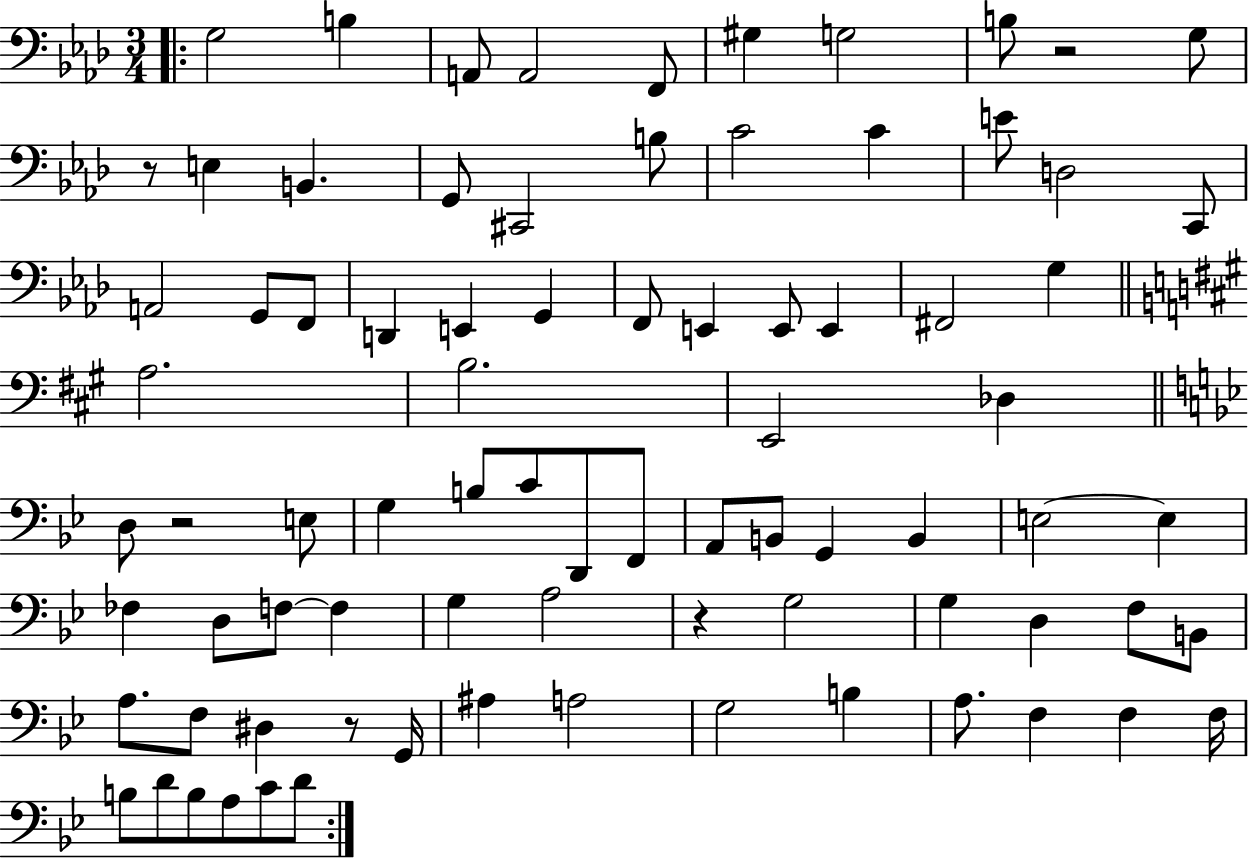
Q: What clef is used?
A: bass